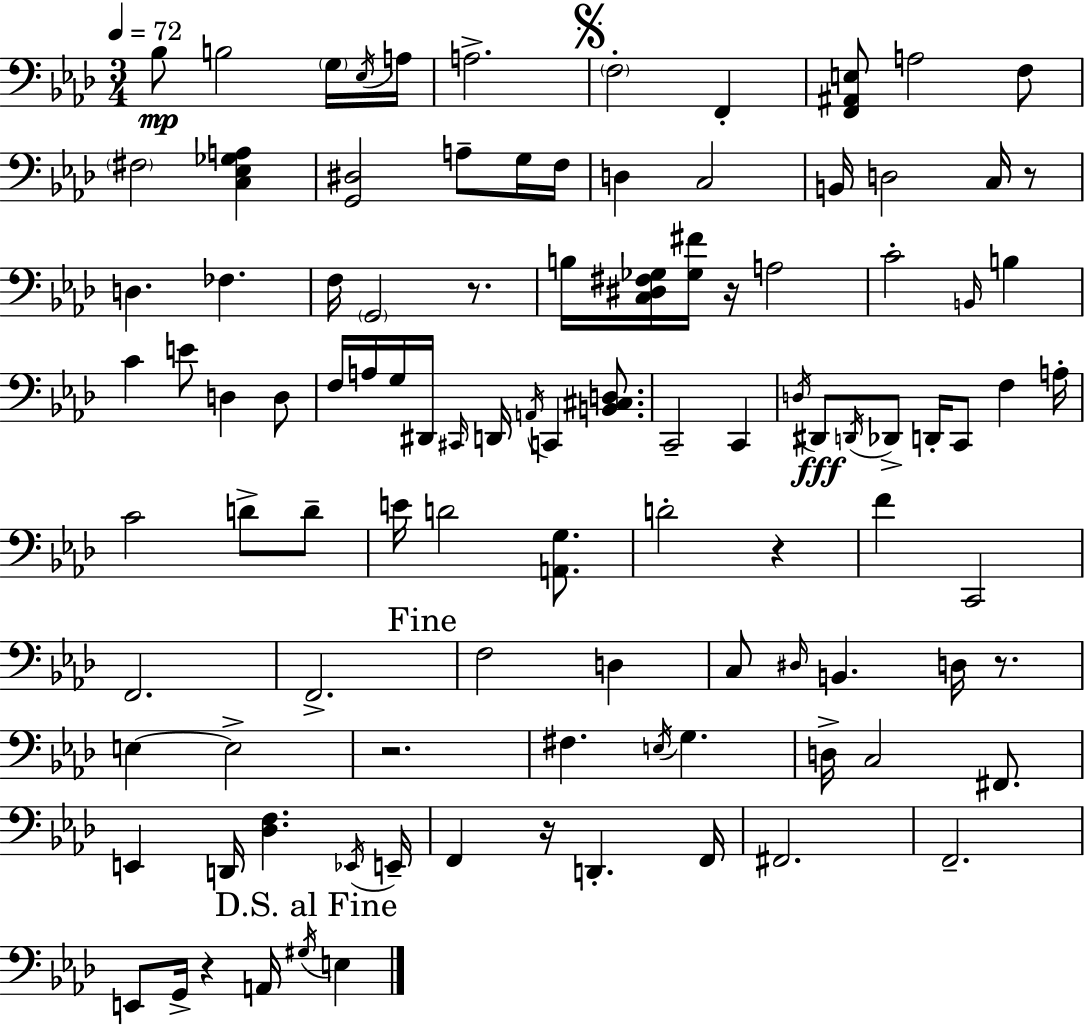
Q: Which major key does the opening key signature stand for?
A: Ab major